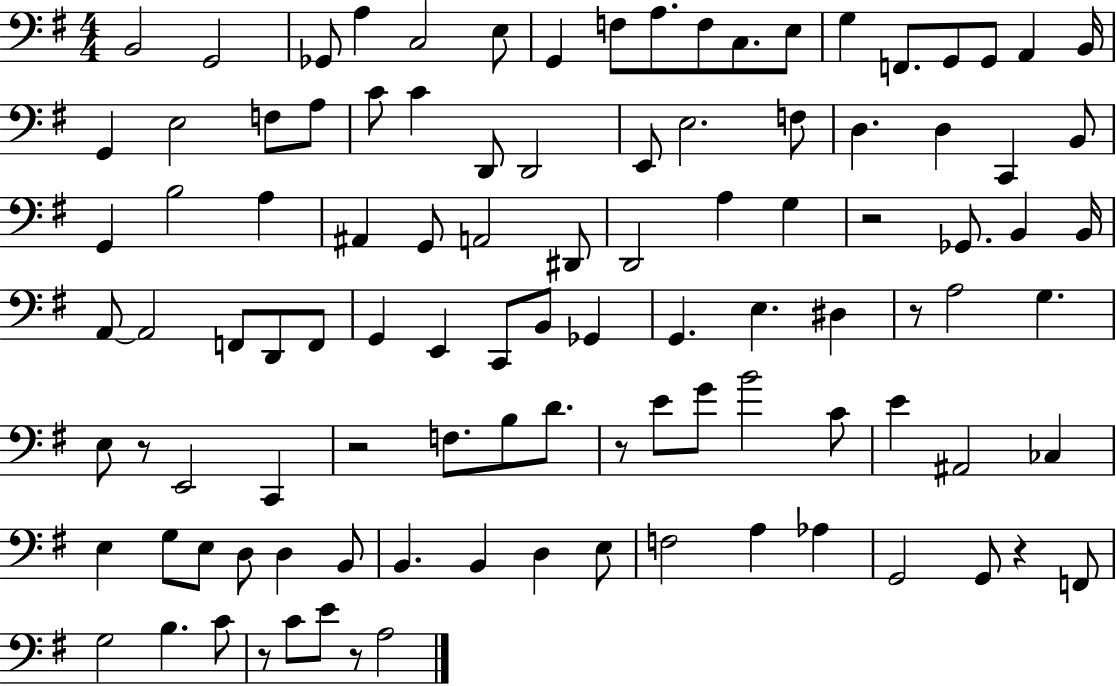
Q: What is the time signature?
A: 4/4